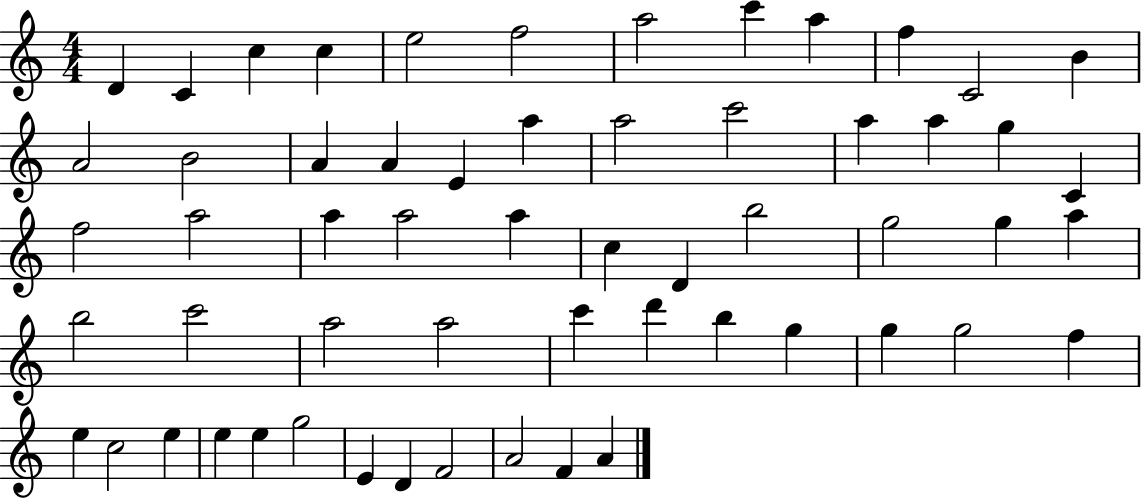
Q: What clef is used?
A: treble